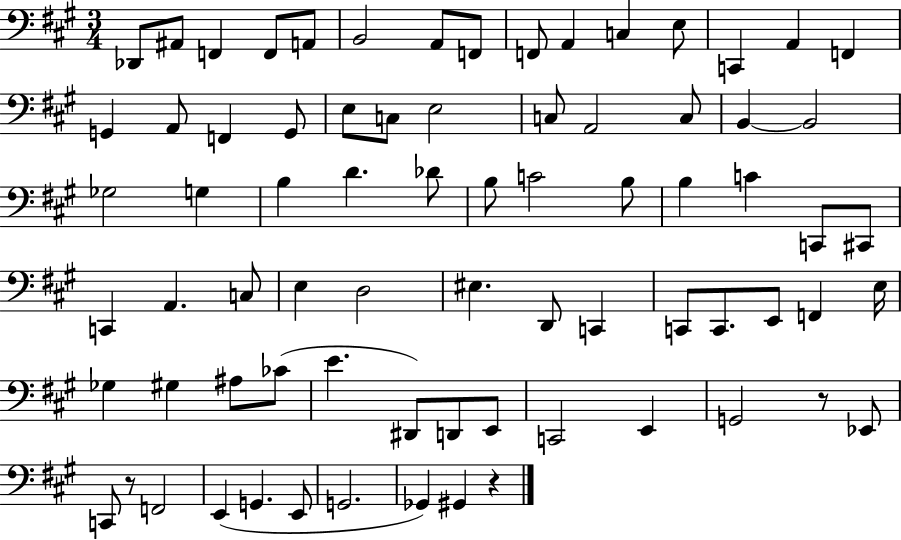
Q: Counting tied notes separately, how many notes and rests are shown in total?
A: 75